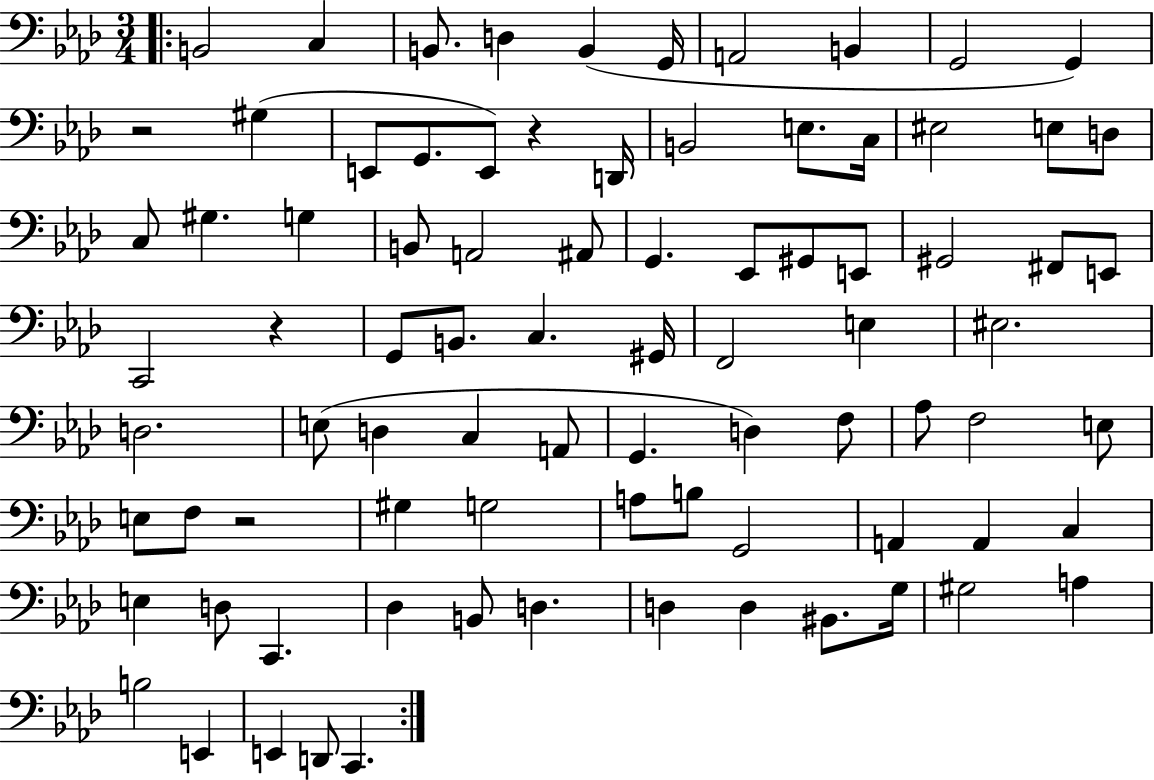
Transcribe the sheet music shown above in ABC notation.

X:1
T:
M:3/4
L:1/8
K:Ab clef=bass
|: =B,,4 C,2 | =B,,3/2 =D,2 (=B,,2 G,,/2 | =A,,4 =B,,2 | G,,4 G,,2) |
z4 (^G,2 | =E,, G,,3/2 =E,,) z2 =D,,/2 | =B,,4 =E,3/2 C,/2 | ^E,4 =E, =D, |
C, ^G,3 =G,2 | =B,, =A,,4 ^A,, | G,,3 E,, ^G,, =E,, | ^G,,4 ^F,, =E,, |
C,,4 z2 | G,, =B,,3/2 C,3 ^G,,/2 | F,,4 =E,2 | ^E,6 |
=D,6 | (=E, =D,2 C,2 =A,, | G,,3 =D,2) F, | A, F,4 =E, |
=E, F, z4 | ^G,2 =G,4 | =A, =B, G,,4 | =A,,2 =A,,2 C,2 |
=E,2 =D, C,,3 | D,2 =B,, =D,3 | =D,2 =D,2 ^B,,3/2 G,/2 | ^G,4 =A,2 |
=B,4 =E,,2 | =E,,2 =D,, C,,3 :|